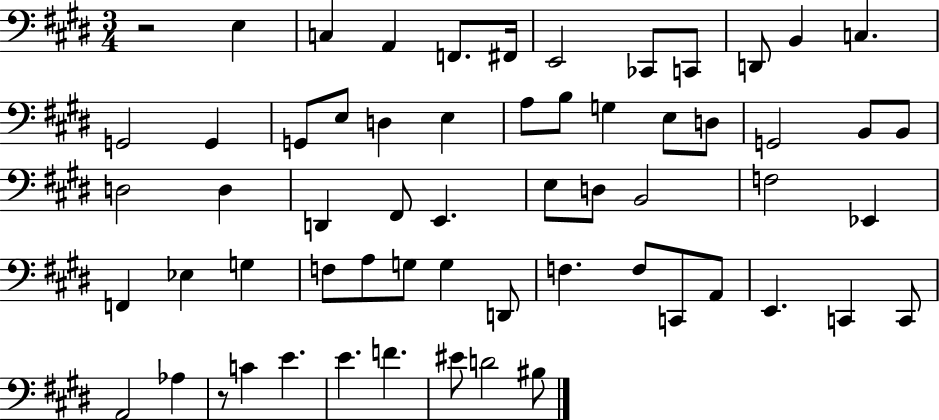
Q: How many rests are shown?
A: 2